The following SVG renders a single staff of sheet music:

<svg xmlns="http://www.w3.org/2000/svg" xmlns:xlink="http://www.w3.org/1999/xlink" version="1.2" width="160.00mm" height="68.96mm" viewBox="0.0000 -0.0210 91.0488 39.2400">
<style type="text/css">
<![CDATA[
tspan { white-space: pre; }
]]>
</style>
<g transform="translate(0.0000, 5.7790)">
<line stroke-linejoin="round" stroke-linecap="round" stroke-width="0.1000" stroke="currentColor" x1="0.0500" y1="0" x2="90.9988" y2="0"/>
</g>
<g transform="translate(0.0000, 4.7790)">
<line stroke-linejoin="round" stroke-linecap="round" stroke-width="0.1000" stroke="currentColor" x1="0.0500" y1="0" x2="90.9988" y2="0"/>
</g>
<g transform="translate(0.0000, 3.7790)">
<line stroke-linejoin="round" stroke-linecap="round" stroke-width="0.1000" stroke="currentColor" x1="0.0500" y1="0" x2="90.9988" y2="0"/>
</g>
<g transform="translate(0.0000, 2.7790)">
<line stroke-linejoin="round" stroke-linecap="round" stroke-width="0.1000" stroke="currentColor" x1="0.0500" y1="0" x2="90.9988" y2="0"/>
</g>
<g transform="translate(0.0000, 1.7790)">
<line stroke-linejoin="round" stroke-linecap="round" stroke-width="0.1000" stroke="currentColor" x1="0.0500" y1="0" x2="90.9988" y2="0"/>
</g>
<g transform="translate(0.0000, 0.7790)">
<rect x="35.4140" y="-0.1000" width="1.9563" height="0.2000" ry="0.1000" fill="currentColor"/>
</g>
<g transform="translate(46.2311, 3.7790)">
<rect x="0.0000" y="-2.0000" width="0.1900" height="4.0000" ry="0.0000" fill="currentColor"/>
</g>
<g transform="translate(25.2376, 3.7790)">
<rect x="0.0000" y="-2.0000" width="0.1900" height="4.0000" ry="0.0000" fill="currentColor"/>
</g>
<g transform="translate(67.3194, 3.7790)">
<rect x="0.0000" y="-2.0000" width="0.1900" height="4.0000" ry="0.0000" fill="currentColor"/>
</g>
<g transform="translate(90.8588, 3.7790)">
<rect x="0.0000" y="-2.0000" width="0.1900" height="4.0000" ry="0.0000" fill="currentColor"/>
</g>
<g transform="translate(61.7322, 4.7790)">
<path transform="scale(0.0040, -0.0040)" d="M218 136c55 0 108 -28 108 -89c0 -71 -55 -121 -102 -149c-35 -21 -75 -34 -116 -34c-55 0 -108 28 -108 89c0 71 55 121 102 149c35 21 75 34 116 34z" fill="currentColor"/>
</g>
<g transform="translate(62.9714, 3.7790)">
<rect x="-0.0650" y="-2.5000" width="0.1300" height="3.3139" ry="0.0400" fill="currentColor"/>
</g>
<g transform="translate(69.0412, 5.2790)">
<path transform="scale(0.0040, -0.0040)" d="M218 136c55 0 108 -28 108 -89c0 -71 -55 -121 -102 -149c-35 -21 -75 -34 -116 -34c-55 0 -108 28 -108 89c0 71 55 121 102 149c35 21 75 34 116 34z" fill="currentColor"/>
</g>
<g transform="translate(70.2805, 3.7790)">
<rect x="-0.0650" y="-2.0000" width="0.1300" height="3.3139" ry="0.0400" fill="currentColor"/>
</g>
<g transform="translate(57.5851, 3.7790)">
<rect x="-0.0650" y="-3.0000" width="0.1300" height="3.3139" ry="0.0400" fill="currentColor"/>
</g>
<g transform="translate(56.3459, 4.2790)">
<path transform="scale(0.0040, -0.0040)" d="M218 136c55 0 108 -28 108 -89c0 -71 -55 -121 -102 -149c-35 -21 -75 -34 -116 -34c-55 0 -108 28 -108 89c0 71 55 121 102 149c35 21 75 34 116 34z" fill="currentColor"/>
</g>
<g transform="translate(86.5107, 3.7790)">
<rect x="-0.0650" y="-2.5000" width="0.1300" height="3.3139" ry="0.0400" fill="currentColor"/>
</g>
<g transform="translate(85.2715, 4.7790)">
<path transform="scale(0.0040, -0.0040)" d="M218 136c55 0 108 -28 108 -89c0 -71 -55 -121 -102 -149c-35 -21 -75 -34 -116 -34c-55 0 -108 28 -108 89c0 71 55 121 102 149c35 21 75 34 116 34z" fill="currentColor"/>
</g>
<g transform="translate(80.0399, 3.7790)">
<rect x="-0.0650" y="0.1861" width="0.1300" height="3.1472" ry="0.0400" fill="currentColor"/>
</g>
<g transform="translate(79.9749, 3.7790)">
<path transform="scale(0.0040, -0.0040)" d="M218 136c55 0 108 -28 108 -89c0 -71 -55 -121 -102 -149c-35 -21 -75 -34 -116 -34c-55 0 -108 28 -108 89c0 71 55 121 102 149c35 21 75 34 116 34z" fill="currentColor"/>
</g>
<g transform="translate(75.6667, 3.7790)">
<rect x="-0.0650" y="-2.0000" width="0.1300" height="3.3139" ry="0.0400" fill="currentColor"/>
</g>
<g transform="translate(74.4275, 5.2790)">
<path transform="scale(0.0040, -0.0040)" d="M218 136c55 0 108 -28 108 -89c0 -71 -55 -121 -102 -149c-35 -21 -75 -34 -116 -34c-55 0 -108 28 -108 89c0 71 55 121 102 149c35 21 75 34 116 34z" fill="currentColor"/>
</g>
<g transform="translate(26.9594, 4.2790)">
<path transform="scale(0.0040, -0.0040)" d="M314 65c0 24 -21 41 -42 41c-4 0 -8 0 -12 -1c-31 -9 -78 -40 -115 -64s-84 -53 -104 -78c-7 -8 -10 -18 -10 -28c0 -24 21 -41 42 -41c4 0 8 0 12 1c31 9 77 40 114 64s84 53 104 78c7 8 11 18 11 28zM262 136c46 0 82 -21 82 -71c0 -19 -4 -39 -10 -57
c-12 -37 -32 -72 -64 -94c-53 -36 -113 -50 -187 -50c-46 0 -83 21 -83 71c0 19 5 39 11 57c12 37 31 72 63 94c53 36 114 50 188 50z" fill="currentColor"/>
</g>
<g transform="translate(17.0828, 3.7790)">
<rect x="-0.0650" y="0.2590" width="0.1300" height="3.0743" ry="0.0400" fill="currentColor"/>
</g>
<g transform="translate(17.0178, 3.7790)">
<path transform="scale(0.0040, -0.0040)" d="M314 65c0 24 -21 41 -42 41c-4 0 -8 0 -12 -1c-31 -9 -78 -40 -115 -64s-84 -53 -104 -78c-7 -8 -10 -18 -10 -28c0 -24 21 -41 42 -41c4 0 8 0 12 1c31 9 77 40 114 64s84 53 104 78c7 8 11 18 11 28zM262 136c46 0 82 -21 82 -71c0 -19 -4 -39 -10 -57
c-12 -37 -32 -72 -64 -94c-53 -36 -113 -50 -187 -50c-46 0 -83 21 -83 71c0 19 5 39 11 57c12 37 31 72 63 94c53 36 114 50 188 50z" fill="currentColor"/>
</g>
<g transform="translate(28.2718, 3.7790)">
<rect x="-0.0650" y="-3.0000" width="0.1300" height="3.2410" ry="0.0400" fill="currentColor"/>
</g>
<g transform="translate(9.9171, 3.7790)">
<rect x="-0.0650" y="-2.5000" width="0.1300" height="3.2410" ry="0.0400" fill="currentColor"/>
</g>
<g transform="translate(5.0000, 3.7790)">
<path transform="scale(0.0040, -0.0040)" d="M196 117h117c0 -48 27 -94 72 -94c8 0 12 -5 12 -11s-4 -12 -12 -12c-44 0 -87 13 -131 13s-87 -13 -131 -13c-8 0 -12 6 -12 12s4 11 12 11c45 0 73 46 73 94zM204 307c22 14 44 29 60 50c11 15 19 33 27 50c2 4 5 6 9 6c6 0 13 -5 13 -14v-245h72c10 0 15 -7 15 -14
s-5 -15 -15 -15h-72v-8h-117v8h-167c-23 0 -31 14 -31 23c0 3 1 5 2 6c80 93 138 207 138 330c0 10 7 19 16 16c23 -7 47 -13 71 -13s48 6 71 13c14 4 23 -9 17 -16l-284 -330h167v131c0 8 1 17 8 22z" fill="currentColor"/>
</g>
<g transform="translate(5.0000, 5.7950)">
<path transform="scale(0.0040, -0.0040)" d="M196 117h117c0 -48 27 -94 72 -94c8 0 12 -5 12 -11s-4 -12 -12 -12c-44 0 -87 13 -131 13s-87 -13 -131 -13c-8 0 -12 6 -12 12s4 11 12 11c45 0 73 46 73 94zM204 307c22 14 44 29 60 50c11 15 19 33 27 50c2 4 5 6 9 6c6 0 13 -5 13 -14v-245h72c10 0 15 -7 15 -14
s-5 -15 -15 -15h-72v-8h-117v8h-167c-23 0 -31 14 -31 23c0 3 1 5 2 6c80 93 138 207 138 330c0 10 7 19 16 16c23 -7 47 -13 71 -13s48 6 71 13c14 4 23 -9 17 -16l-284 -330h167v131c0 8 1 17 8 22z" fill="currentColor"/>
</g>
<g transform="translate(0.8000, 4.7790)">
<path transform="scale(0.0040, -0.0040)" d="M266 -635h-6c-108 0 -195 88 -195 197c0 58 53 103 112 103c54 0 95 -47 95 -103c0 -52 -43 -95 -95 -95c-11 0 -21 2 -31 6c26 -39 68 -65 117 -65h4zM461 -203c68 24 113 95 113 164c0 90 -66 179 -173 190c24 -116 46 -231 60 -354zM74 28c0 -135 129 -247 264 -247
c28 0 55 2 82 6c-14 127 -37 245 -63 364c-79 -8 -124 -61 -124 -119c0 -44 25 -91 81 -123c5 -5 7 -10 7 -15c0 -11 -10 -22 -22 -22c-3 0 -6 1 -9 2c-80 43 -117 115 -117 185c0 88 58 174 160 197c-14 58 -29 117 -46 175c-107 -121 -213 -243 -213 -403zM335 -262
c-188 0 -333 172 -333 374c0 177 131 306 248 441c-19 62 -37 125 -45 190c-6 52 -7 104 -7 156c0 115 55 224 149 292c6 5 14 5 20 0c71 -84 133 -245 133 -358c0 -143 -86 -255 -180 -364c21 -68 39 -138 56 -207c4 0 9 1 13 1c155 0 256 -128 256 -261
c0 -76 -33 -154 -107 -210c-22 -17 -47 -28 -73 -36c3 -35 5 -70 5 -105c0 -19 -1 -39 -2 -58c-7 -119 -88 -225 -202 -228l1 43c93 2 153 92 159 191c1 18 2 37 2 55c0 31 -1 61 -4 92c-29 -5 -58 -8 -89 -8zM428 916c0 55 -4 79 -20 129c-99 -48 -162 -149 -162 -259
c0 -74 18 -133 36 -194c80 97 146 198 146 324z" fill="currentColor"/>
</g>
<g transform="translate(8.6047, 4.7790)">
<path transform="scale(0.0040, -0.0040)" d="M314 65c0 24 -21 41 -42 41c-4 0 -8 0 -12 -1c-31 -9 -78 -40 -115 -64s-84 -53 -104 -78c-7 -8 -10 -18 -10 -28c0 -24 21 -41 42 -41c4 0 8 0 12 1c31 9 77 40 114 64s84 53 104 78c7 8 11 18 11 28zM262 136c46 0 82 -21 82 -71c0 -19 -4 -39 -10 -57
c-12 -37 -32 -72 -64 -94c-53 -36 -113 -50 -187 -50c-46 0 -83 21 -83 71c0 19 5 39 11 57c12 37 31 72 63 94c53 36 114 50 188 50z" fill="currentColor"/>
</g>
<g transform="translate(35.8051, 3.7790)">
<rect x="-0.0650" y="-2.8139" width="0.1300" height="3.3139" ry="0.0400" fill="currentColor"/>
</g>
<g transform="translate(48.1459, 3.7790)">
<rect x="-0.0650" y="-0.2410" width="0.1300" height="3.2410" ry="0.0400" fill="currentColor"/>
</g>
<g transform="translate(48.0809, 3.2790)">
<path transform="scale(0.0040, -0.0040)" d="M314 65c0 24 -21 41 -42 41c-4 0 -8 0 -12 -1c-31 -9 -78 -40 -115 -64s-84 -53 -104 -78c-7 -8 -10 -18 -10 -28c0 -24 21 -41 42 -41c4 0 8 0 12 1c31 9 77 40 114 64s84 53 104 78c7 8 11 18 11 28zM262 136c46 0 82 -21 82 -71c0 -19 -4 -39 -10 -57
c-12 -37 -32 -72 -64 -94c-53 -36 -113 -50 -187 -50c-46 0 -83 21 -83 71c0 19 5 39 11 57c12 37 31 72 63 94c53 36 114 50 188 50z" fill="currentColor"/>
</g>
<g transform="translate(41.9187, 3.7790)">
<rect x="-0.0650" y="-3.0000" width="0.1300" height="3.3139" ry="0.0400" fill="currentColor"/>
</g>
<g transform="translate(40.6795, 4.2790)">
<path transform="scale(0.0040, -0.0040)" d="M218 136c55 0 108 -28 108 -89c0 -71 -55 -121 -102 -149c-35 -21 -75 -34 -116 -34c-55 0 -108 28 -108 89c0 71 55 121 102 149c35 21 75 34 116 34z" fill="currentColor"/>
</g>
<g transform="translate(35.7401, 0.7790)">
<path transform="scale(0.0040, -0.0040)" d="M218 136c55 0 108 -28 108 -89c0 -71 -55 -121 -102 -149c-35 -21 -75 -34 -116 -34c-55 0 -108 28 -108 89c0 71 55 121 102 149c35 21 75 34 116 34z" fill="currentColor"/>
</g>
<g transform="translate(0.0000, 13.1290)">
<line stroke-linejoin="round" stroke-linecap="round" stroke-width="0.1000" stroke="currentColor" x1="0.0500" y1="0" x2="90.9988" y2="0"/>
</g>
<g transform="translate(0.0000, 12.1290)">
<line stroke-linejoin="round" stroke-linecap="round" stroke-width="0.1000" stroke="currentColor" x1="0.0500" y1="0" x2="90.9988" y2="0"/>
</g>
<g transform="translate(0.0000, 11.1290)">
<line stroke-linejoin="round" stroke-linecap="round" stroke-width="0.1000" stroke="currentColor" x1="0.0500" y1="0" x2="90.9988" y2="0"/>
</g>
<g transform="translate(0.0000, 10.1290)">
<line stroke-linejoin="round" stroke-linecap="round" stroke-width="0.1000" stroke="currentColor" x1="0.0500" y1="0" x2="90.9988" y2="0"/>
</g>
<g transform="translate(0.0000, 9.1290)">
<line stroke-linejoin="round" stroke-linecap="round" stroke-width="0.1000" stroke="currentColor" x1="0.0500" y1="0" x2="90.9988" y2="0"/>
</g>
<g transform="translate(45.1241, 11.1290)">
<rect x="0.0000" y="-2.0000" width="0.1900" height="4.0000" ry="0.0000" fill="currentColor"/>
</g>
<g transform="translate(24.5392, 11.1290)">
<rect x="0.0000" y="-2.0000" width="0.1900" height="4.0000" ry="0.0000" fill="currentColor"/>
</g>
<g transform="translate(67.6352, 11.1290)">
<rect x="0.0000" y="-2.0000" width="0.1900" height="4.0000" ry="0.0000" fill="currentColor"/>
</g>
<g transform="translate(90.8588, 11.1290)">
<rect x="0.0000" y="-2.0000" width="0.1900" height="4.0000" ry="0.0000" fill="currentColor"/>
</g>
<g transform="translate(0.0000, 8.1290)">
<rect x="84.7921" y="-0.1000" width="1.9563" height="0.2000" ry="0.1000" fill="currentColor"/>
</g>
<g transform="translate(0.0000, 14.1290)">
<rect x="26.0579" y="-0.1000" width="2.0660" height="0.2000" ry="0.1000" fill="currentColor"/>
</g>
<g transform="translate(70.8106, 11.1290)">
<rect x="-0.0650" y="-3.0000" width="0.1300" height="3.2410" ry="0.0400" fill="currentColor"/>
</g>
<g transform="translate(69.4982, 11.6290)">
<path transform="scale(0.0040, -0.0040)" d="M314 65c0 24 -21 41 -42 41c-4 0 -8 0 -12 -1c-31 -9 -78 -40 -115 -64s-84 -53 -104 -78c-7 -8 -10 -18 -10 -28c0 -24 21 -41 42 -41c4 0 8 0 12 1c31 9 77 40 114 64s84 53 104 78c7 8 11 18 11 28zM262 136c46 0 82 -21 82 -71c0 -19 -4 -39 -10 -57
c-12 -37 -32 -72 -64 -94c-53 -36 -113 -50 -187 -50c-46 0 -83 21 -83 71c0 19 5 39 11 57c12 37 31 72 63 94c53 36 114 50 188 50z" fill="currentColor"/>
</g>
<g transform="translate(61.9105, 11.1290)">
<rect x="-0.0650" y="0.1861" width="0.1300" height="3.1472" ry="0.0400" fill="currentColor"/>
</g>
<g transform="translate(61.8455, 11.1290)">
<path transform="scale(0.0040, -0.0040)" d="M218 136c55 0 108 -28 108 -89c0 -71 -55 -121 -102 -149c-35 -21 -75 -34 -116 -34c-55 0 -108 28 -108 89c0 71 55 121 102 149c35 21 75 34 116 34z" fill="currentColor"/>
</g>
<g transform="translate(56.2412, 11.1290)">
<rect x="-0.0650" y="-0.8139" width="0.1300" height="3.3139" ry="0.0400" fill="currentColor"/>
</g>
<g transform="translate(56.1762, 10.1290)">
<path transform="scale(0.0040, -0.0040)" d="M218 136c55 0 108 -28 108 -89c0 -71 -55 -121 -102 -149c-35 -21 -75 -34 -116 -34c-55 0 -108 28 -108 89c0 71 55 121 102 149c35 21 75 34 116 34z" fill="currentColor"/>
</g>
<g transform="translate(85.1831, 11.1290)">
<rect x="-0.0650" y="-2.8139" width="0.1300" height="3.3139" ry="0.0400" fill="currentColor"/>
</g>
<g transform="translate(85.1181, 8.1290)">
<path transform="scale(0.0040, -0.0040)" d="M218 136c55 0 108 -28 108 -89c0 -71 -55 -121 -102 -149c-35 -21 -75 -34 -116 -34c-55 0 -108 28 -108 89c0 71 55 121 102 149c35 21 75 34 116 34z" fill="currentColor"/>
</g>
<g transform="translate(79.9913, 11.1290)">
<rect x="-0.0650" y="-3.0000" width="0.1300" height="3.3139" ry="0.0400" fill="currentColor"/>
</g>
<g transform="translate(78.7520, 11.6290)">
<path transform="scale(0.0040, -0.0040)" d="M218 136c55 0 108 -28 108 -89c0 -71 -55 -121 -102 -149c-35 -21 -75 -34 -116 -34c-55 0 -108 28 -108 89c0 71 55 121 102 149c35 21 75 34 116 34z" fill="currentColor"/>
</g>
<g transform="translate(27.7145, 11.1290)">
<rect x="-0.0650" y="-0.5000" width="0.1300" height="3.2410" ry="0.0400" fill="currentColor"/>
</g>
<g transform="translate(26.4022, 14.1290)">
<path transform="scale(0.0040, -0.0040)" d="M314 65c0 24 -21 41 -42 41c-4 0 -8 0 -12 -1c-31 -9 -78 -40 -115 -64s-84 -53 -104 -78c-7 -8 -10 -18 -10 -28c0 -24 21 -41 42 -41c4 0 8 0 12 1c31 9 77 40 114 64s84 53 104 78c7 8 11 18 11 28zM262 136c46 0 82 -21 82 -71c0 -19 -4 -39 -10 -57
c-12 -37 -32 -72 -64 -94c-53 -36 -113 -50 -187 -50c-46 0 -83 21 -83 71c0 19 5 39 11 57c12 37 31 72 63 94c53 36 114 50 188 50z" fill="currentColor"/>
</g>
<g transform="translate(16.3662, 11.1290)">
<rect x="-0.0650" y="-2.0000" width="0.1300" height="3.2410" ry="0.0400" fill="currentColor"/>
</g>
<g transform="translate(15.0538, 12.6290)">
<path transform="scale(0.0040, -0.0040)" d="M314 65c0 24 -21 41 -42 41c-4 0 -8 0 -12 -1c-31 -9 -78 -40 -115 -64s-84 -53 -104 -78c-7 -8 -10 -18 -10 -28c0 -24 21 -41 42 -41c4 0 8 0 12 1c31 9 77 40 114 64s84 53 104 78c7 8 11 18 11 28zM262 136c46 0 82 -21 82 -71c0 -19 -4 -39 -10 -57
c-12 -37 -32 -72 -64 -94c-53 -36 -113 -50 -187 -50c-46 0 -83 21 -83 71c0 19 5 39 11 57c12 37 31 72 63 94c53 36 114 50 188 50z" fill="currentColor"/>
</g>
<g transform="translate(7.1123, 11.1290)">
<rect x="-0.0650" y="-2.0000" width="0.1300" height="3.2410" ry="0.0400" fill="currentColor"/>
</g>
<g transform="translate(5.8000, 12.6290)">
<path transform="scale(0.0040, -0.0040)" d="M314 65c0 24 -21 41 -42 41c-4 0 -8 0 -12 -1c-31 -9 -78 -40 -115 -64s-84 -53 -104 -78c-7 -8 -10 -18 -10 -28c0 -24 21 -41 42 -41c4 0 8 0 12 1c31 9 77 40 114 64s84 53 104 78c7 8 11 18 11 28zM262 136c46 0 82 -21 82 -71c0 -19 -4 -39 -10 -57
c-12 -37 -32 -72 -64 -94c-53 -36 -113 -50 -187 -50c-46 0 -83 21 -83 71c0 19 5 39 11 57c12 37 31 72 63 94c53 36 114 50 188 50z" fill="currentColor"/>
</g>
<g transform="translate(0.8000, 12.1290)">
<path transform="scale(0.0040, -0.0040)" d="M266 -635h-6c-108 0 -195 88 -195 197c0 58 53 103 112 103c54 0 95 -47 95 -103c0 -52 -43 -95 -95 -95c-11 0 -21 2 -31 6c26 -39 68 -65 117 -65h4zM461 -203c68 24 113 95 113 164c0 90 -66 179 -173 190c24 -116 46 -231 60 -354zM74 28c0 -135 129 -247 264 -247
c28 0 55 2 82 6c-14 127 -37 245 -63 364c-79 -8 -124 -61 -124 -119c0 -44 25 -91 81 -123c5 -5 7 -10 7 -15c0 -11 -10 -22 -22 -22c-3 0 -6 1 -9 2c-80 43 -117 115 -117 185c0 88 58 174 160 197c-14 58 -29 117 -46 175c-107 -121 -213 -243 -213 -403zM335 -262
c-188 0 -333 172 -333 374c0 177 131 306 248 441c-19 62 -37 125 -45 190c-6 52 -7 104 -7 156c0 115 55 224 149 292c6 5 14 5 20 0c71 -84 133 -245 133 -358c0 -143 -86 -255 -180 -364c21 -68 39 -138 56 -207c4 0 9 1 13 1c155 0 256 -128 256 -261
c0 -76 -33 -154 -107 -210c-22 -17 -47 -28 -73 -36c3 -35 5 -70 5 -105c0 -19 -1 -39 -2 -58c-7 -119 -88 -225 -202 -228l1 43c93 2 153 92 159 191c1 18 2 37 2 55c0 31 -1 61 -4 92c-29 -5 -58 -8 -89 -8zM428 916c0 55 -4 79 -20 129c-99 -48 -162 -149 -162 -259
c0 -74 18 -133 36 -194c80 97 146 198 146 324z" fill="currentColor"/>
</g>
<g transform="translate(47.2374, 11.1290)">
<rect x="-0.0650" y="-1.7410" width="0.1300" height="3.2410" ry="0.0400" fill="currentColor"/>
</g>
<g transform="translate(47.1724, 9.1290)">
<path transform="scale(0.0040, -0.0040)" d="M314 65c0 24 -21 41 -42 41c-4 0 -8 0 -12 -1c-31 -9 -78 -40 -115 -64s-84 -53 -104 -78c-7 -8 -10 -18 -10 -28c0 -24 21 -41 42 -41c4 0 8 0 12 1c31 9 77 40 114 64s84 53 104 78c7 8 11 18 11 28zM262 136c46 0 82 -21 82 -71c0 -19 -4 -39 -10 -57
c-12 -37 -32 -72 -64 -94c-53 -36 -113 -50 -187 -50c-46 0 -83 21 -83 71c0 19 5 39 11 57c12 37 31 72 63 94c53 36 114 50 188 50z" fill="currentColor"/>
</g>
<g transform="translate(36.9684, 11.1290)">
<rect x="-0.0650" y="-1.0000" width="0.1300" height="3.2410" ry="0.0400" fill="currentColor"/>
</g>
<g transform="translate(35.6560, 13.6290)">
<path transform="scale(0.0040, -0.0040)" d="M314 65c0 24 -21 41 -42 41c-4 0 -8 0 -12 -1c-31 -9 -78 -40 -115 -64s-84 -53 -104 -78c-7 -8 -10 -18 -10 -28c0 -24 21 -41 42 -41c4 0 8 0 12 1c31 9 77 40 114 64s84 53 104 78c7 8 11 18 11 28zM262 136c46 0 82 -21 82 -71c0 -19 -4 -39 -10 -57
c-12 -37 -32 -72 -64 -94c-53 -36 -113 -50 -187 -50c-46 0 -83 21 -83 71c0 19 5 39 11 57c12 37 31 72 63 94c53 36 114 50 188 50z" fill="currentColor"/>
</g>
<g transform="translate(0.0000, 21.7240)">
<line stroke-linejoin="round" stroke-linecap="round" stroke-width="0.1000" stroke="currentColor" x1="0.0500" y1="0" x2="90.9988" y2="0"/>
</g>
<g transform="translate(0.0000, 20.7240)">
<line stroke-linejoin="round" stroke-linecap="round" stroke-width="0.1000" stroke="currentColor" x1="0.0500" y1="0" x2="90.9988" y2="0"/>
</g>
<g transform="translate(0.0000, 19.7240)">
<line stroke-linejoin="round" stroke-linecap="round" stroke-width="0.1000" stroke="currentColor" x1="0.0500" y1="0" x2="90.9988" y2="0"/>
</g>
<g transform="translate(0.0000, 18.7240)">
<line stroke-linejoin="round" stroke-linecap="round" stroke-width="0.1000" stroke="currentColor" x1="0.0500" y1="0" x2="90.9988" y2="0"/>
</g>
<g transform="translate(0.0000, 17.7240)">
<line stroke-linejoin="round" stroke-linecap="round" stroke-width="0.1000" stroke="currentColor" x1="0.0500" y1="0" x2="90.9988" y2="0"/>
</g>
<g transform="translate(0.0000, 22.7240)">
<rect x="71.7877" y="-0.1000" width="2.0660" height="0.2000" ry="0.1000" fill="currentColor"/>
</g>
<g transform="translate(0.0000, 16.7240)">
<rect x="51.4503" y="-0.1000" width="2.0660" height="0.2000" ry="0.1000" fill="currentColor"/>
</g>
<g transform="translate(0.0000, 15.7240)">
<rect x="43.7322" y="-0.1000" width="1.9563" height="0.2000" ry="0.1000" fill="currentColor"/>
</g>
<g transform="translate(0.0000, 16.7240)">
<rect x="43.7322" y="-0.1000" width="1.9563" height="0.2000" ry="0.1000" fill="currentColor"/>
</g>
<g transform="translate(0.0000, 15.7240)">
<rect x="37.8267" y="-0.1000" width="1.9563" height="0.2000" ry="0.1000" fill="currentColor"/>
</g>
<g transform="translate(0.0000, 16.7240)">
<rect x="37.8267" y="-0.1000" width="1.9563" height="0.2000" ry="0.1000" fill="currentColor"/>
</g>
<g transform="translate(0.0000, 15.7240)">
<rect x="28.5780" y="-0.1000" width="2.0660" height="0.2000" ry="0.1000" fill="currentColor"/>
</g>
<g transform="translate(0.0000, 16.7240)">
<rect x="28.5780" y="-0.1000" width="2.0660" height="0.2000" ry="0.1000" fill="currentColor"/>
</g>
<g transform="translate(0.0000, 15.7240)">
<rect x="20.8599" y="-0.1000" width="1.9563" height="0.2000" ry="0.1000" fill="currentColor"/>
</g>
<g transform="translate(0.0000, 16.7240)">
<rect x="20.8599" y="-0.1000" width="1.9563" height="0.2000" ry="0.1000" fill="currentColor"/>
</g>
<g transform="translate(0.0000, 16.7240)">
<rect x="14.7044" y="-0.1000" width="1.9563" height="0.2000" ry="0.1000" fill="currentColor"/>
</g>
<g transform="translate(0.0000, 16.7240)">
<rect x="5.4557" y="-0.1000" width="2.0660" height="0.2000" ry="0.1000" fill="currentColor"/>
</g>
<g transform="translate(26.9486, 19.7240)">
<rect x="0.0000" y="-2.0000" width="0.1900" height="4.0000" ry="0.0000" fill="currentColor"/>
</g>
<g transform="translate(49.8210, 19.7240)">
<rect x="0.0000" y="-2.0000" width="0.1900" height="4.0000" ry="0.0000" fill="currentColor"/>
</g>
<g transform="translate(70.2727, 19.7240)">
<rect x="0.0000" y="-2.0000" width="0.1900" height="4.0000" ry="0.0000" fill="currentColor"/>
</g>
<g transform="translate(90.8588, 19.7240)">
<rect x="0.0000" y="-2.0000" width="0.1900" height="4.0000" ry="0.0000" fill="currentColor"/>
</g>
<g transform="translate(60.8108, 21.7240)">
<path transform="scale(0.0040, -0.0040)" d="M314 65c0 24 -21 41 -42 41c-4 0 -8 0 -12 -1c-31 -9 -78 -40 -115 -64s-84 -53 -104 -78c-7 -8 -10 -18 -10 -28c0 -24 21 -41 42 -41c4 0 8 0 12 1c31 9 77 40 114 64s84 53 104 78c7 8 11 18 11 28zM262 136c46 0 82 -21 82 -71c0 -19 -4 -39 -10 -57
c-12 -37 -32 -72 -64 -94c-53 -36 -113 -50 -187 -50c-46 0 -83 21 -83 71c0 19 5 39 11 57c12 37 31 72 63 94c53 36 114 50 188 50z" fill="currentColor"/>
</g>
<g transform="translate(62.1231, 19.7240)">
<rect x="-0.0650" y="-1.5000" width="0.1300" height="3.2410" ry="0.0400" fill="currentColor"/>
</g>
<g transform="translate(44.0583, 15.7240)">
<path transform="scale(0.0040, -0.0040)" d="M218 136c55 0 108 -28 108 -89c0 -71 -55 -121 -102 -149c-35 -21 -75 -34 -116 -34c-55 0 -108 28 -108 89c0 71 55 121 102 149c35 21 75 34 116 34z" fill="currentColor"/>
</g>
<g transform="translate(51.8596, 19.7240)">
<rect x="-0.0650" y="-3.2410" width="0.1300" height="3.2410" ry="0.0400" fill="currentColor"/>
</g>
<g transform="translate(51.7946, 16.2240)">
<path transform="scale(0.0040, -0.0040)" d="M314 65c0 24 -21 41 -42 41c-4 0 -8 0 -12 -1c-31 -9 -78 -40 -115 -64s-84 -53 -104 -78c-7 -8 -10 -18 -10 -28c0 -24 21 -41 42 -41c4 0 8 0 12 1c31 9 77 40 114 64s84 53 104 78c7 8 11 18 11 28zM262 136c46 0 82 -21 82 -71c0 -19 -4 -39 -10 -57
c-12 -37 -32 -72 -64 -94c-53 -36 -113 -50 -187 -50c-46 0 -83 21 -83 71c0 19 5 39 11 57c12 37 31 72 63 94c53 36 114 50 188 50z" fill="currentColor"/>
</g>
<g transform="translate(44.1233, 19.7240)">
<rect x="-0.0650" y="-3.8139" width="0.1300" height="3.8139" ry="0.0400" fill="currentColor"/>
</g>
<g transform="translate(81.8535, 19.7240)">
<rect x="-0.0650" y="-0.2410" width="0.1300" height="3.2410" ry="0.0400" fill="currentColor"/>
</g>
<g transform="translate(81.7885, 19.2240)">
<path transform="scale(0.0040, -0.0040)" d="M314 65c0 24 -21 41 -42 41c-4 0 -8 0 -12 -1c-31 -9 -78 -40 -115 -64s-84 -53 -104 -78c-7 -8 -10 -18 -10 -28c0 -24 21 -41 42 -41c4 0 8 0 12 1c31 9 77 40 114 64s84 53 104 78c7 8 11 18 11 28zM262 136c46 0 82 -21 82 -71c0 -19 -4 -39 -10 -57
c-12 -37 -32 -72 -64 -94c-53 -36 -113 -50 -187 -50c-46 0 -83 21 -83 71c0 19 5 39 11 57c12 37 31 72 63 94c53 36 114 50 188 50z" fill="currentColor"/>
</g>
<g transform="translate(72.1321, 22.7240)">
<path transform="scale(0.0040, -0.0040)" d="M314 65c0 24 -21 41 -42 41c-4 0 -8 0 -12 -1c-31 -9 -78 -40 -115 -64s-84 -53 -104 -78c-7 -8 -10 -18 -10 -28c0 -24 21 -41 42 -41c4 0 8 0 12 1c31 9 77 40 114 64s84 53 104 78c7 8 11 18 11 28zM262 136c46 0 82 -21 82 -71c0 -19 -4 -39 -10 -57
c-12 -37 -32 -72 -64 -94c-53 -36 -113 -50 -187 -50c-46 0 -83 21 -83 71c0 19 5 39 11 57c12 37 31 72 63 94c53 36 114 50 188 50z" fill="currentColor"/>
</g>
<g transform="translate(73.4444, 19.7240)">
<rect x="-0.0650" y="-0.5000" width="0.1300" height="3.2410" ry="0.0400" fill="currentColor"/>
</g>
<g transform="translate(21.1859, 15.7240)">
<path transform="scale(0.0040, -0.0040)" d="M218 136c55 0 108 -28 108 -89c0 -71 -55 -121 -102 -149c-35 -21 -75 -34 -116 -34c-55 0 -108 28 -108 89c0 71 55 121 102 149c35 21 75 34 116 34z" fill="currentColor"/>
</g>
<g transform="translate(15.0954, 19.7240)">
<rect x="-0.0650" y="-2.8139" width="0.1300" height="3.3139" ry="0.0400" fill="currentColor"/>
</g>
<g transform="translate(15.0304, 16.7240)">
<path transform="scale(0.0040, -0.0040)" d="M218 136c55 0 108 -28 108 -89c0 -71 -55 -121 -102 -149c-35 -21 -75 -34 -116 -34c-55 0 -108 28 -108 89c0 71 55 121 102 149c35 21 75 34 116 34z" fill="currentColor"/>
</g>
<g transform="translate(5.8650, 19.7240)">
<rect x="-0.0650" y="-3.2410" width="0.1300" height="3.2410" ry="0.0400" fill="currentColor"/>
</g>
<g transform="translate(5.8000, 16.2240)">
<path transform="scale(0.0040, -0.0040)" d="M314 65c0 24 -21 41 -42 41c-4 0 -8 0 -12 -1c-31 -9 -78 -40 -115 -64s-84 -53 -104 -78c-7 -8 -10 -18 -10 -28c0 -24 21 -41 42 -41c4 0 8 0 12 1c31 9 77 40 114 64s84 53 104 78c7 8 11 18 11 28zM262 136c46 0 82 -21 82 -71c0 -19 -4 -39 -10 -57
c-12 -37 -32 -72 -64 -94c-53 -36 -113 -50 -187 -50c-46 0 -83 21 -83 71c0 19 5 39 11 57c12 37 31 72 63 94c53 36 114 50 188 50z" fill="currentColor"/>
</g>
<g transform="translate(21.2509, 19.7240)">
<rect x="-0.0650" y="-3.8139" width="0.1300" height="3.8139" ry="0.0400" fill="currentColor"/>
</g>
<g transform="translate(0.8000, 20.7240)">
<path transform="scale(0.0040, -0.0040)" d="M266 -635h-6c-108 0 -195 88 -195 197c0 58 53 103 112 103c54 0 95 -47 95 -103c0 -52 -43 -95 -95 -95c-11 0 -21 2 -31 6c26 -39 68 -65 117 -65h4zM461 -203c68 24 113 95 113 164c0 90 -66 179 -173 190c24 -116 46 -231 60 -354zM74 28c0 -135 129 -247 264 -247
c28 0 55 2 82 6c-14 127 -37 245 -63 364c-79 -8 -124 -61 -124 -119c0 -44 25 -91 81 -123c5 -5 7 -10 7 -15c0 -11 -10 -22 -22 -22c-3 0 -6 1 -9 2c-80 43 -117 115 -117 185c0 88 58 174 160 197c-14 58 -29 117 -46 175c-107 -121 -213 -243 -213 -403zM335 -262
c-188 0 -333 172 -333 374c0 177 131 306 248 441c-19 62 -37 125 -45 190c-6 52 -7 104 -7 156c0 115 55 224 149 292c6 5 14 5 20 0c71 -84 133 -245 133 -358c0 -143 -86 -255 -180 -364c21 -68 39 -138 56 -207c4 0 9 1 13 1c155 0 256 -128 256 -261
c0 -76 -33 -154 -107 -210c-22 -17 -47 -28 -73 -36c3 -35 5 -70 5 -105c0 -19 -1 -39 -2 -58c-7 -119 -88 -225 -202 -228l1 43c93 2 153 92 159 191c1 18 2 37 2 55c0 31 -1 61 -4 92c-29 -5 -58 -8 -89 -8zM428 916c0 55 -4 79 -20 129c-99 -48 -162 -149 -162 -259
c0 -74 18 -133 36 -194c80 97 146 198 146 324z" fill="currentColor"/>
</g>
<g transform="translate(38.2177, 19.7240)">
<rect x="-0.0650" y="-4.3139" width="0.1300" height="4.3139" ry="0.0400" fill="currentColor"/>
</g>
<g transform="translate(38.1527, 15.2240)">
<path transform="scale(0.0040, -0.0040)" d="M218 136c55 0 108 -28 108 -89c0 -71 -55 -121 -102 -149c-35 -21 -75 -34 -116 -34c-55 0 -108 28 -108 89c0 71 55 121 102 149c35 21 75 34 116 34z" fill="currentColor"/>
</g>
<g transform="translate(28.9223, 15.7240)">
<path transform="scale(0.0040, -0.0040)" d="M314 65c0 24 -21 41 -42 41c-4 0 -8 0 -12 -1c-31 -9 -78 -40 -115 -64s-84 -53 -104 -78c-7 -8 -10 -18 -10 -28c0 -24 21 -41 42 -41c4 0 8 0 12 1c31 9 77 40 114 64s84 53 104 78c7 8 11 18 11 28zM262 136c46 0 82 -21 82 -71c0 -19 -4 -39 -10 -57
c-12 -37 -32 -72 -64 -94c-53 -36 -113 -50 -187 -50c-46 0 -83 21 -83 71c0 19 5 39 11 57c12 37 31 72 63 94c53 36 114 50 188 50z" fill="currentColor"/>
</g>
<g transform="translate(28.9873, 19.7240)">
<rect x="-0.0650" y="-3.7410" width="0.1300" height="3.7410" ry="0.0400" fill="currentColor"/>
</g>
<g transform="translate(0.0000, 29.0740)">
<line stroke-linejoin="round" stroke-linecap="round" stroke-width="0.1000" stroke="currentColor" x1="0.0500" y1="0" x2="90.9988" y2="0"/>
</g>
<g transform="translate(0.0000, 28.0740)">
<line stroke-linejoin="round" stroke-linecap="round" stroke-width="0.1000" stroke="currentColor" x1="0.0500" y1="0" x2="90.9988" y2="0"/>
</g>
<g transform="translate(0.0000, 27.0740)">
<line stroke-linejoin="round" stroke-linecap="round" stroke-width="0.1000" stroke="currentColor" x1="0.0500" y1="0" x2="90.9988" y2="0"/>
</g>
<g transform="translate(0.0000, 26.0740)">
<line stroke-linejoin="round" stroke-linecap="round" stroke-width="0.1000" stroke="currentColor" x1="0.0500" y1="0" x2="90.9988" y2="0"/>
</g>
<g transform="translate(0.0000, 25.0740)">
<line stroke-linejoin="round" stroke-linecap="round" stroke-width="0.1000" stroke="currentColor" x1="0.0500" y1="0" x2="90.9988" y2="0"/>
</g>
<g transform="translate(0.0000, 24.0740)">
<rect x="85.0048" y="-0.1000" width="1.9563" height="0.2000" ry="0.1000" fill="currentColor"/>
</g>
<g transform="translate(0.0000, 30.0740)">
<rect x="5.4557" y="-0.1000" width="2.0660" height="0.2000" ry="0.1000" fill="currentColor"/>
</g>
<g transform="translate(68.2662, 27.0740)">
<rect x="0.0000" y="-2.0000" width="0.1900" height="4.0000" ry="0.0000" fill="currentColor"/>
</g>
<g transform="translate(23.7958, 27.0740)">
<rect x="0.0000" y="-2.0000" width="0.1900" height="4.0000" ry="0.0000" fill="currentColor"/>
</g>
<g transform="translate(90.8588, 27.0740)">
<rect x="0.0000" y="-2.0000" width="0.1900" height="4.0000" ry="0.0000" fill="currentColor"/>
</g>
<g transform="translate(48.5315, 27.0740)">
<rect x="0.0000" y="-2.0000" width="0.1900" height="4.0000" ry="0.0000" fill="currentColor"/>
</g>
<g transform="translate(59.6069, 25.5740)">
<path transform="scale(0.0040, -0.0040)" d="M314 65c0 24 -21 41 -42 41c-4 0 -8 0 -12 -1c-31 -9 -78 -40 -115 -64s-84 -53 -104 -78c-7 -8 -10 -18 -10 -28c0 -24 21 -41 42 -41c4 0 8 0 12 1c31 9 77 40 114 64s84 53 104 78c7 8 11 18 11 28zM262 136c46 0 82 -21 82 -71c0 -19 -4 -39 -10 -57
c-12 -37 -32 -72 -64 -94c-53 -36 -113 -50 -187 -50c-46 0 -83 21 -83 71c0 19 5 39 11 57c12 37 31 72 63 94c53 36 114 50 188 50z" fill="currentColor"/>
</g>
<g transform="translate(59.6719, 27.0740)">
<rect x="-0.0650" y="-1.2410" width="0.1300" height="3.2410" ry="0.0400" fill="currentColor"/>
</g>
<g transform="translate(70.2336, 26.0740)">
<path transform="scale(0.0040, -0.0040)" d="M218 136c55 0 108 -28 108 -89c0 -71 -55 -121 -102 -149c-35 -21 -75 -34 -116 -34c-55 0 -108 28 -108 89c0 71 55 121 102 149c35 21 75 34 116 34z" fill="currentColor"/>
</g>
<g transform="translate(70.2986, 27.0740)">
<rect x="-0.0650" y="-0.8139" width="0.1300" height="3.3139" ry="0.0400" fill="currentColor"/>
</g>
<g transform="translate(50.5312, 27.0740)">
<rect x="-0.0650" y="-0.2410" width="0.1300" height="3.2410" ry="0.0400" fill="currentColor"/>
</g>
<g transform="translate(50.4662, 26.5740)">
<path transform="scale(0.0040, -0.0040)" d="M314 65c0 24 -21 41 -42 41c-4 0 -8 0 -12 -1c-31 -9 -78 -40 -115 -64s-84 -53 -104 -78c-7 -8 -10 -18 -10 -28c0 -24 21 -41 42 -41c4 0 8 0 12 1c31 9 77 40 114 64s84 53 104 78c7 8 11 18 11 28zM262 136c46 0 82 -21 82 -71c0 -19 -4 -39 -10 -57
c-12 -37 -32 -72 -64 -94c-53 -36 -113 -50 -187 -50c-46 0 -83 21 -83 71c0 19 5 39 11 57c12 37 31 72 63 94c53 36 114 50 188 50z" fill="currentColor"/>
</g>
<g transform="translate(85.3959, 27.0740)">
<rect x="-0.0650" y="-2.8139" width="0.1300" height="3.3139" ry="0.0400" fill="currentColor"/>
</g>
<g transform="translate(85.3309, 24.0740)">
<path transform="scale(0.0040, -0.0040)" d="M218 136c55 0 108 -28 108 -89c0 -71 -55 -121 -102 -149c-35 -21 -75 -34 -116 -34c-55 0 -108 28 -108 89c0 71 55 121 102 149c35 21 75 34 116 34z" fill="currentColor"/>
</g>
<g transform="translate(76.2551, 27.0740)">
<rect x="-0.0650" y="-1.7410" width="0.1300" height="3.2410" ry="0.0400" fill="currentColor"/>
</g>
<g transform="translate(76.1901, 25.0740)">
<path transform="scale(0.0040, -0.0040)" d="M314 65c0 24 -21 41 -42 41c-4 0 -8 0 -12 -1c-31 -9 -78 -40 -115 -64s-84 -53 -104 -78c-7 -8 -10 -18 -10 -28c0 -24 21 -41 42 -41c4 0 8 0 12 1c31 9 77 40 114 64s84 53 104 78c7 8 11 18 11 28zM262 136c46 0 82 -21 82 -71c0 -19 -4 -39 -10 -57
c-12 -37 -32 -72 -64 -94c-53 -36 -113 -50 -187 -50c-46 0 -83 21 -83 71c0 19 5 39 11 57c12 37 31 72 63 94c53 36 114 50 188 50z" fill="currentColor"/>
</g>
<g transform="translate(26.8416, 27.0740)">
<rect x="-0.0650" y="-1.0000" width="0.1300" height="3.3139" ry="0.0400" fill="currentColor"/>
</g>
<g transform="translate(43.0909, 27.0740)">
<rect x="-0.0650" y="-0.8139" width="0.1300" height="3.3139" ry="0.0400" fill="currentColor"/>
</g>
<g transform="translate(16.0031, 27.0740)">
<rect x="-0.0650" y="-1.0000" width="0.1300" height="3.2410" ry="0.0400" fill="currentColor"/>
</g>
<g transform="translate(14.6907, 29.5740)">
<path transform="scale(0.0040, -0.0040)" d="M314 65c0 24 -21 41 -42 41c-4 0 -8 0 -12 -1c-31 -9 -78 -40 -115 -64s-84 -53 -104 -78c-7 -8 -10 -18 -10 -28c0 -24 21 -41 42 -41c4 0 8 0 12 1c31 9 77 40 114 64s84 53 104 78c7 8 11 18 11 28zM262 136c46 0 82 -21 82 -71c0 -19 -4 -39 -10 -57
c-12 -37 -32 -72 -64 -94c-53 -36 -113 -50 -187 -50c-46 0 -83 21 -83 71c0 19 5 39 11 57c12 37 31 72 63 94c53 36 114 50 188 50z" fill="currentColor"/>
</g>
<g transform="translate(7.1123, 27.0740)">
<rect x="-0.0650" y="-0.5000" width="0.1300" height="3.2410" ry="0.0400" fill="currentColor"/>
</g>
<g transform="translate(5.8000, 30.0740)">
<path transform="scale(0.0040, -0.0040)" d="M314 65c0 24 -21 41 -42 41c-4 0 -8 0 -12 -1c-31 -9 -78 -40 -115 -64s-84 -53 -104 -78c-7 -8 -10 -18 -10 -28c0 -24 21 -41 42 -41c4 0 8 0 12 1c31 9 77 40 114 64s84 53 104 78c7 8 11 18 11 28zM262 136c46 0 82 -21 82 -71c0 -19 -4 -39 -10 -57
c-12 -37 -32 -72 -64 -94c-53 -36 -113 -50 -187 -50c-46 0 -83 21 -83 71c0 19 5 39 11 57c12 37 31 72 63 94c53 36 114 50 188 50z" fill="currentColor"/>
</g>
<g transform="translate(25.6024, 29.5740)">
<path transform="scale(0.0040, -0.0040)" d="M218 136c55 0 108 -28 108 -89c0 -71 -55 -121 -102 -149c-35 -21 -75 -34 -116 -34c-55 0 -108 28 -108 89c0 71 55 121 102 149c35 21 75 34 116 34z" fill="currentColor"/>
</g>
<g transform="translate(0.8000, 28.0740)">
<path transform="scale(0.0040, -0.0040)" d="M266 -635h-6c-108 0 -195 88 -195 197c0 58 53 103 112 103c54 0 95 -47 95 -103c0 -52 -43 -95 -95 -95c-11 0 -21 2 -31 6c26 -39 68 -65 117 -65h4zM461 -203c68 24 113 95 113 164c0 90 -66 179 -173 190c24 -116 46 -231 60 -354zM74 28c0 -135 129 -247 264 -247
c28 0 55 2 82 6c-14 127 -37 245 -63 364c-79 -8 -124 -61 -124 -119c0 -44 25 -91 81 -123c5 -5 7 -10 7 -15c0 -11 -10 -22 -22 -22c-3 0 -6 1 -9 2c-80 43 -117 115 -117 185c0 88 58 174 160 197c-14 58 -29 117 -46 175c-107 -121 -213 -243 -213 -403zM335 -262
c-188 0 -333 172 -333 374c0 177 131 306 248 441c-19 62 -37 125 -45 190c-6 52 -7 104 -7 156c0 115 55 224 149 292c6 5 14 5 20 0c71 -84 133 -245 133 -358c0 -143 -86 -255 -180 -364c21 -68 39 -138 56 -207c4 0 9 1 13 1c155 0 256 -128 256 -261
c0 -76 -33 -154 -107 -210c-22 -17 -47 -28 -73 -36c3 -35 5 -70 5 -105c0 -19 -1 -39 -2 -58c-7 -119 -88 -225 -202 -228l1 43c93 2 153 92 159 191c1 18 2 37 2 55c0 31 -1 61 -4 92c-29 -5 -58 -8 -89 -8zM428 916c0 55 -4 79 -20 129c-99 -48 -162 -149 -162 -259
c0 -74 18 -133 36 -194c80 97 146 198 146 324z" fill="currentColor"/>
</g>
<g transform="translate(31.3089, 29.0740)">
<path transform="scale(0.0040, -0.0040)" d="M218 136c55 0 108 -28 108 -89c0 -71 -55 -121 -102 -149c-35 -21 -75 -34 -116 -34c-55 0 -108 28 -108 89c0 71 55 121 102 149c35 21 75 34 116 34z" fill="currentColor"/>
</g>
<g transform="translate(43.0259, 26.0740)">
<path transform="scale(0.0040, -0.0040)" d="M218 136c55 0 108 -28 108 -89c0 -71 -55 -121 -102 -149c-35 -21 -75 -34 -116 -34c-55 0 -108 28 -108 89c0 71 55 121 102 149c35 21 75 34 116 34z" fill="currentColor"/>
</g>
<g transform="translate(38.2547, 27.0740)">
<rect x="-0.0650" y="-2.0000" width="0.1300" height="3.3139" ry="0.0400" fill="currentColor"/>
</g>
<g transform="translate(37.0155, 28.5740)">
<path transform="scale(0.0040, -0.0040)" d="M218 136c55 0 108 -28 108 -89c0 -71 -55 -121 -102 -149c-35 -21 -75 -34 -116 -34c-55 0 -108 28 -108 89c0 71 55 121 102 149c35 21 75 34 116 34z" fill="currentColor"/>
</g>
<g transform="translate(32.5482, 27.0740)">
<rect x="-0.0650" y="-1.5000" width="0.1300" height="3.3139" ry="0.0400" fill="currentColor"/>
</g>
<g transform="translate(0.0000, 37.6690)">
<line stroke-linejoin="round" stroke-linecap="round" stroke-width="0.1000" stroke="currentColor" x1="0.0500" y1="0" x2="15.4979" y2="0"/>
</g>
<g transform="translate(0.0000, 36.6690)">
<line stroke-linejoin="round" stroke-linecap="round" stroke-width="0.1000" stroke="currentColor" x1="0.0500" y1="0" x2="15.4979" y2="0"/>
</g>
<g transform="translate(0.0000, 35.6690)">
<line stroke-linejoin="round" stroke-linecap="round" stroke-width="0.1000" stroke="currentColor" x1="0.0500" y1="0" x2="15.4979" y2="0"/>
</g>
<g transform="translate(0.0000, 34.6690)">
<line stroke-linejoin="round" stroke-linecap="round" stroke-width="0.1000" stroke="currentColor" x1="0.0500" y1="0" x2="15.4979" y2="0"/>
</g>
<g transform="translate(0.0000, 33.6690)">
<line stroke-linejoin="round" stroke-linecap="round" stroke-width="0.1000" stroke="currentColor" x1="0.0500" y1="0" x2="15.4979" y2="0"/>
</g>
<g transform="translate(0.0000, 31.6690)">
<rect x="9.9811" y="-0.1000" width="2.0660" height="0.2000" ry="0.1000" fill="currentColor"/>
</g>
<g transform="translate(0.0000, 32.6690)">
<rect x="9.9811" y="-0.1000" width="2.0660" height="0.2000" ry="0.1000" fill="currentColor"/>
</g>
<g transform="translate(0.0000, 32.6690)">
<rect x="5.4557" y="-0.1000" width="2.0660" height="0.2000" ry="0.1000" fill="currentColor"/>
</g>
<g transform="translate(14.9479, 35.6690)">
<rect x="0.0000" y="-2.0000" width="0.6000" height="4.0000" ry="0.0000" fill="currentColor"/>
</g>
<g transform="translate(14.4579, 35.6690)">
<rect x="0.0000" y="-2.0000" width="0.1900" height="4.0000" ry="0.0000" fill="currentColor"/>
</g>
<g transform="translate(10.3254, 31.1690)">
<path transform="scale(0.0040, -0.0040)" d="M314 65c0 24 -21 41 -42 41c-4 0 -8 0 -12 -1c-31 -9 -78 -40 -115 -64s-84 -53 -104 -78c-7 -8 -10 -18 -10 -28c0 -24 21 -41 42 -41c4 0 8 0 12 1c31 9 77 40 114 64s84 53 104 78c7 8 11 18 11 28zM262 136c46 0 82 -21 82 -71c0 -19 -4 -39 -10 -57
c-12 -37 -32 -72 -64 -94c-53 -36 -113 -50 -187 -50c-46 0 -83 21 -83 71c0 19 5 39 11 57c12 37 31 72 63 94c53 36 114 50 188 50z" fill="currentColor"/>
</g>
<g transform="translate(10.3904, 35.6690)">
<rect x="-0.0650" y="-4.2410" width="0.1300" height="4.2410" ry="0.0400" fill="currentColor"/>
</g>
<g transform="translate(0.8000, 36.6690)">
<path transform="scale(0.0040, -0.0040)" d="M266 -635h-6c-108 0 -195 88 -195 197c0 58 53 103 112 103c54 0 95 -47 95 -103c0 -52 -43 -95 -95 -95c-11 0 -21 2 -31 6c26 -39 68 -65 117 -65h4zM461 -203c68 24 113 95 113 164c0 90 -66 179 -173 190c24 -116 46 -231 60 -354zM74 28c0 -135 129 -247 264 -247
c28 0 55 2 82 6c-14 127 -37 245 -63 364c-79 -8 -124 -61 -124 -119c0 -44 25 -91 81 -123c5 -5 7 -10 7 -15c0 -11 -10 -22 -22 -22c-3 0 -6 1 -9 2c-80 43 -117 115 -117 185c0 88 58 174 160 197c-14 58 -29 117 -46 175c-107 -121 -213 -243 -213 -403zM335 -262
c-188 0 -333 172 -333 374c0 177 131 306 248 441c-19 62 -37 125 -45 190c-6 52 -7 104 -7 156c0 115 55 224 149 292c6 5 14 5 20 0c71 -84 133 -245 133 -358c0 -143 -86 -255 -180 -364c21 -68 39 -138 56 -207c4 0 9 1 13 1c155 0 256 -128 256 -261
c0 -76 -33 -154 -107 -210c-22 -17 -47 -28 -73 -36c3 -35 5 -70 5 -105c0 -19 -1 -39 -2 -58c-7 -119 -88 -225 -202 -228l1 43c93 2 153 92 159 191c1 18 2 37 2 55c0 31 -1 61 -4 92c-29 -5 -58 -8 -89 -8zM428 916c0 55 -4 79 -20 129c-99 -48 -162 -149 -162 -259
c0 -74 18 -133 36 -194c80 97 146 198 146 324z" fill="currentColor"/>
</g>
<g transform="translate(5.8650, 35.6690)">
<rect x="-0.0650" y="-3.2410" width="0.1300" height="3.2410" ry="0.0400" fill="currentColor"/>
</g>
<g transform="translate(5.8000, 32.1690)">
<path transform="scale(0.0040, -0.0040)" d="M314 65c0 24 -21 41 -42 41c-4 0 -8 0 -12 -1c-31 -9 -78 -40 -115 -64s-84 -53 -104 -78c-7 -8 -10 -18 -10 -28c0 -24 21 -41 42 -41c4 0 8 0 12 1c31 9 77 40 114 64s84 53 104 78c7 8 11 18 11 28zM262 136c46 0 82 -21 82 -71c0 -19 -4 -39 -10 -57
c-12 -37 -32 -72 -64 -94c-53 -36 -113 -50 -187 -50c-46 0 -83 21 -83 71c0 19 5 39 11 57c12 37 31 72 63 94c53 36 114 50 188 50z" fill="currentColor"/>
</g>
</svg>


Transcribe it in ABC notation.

X:1
T:
M:4/4
L:1/8
K:C
G4 B4 | A4 a2 A2 | c4 A2 G2 | F2 F2 B2 G2 |
F4 F4 | C4 D4 | f4 d2 B2 | A4 A2 a2 |
b4 a2 c'2 | c'4 d'2 c'2 | b4 E4 | C4 c4 |
C4 D4 | D2 E2 F2 d2 | c4 e4 | d2 f4 a2 |
b4 d'4 |]